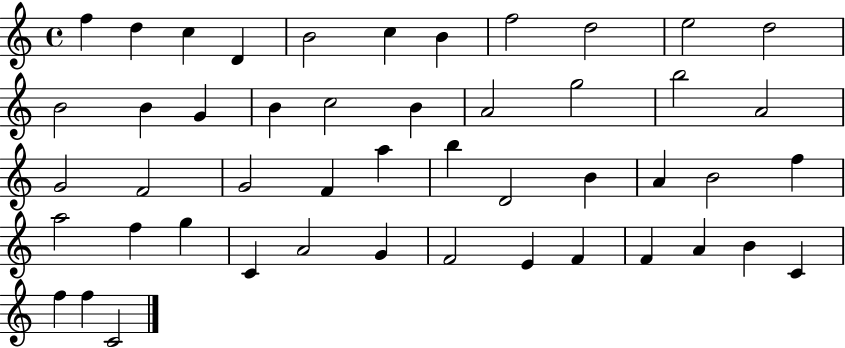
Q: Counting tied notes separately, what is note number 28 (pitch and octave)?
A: D4